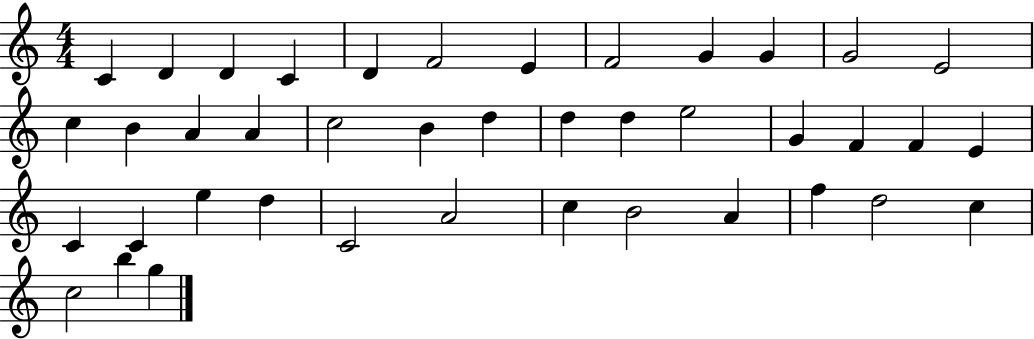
C4/q D4/q D4/q C4/q D4/q F4/h E4/q F4/h G4/q G4/q G4/h E4/h C5/q B4/q A4/q A4/q C5/h B4/q D5/q D5/q D5/q E5/h G4/q F4/q F4/q E4/q C4/q C4/q E5/q D5/q C4/h A4/h C5/q B4/h A4/q F5/q D5/h C5/q C5/h B5/q G5/q